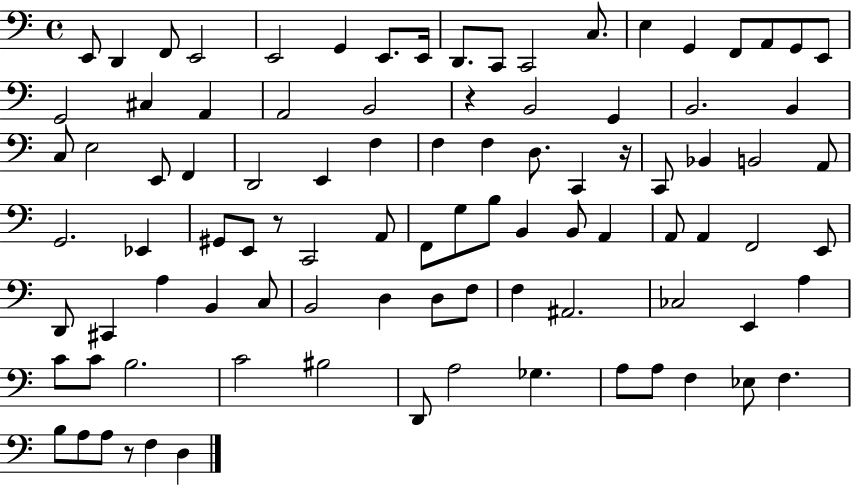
X:1
T:
M:C
L:1/8
K:C clef=bass
E,, D,,2 F,, E,,4 | E,,4 G,,2 E,,3/2 E,,/2 | D,,3/2 C,, C,,4 C,3/2 | E,2 G,,2 F,, A,, G,, E,, |
G,,4 ^C,2 A,,2 | A,,4 B,,4 | z2 B,,4 G,,2 | B,,6 B,,2 |
C, E,4 E,, F,,2 | D,,4 E,,2 F,2 | F,2 F,2 D,3/2 C,,2 z/2 | C,, _B,,2 =B,,4 A,, |
G,,6 _E,,2 | ^G,, E,, z C,,4 A,, | F,, G, B, B,,2 B,, A,,2 | A,, A,,2 F,,4 E,, |
D,, ^C,,2 A,2 B,,2 =C, | B,,4 D,2 D, F, | F,2 ^A,,6 | _C,4 E,,2 A,2 |
C C B,6 | C4 ^B,4 | D,, A,4 _G,3 | A, A, F,2 _E, F,3 |
B, A, A, z F,2 D,2 |]